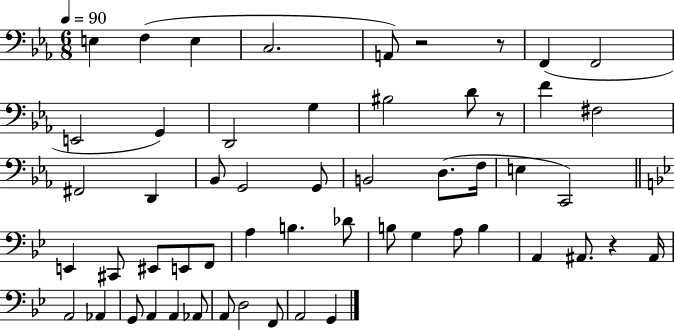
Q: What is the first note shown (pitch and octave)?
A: E3